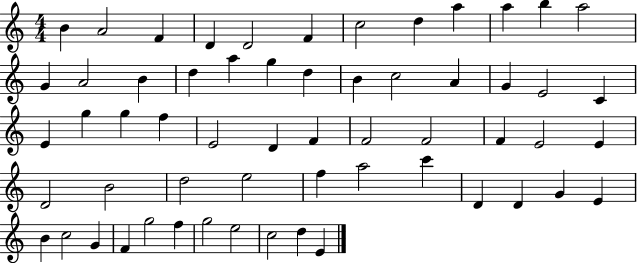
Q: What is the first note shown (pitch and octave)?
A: B4